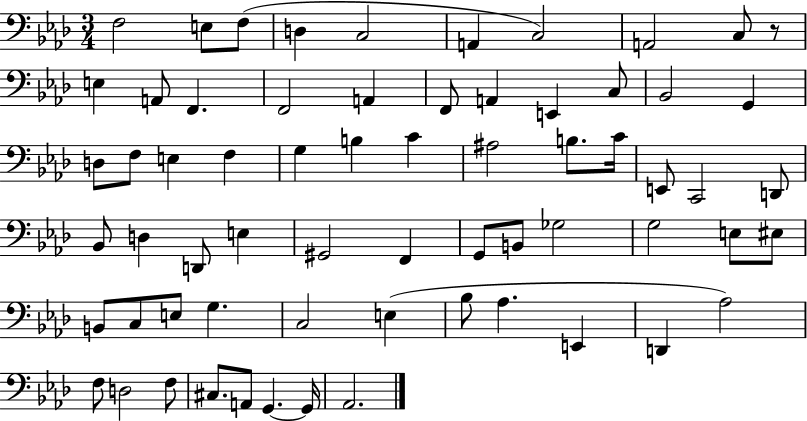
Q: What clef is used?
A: bass